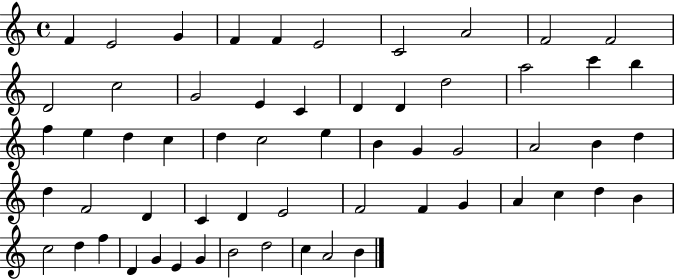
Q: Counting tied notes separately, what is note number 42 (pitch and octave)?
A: F4